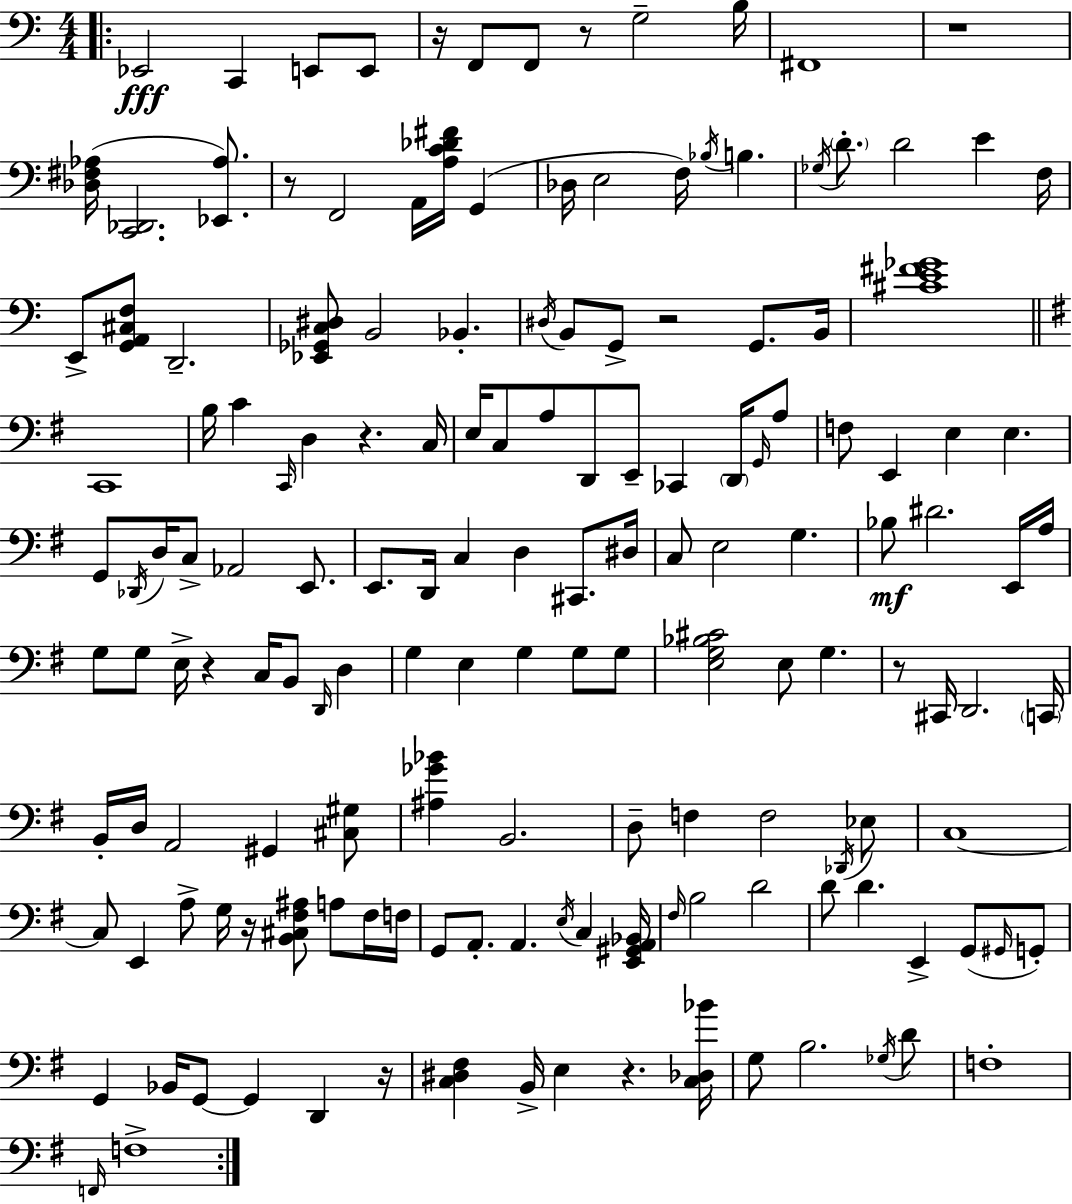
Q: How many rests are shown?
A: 11